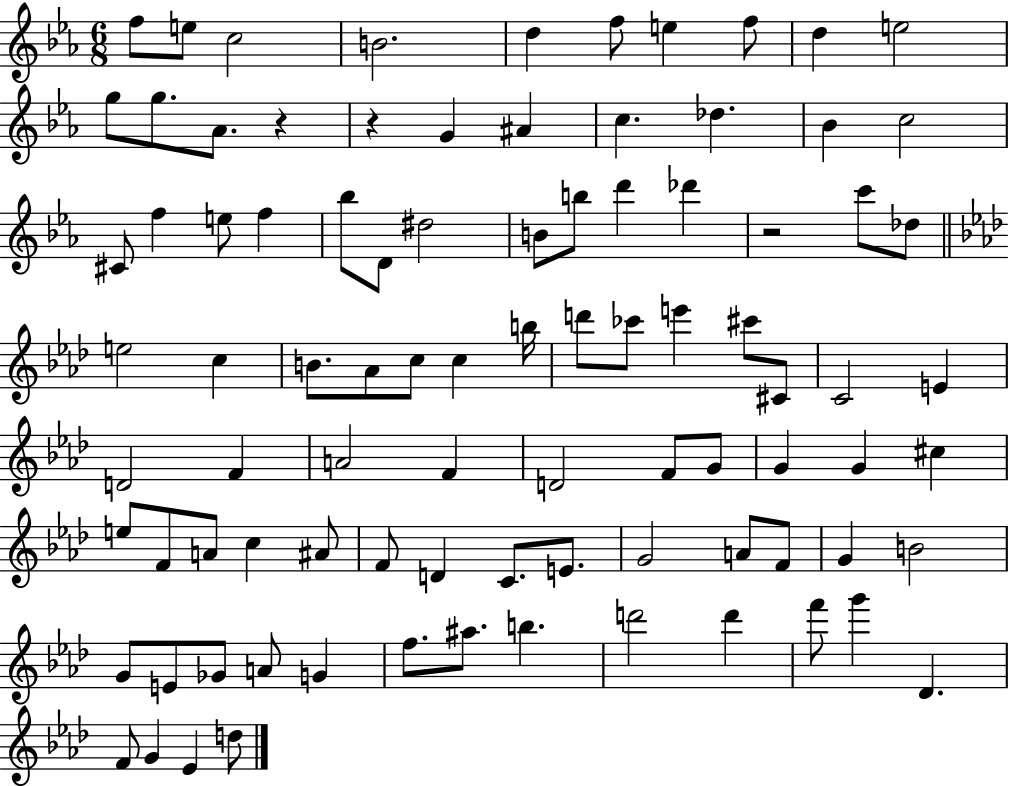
F5/e E5/e C5/h B4/h. D5/q F5/e E5/q F5/e D5/q E5/h G5/e G5/e. Ab4/e. R/q R/q G4/q A#4/q C5/q. Db5/q. Bb4/q C5/h C#4/e F5/q E5/e F5/q Bb5/e D4/e D#5/h B4/e B5/e D6/q Db6/q R/h C6/e Db5/e E5/h C5/q B4/e. Ab4/e C5/e C5/q B5/s D6/e Cb6/e E6/q C#6/e C#4/e C4/h E4/q D4/h F4/q A4/h F4/q D4/h F4/e G4/e G4/q G4/q C#5/q E5/e F4/e A4/e C5/q A#4/e F4/e D4/q C4/e. E4/e. G4/h A4/e F4/e G4/q B4/h G4/e E4/e Gb4/e A4/e G4/q F5/e. A#5/e. B5/q. D6/h D6/q F6/e G6/q Db4/q. F4/e G4/q Eb4/q D5/e